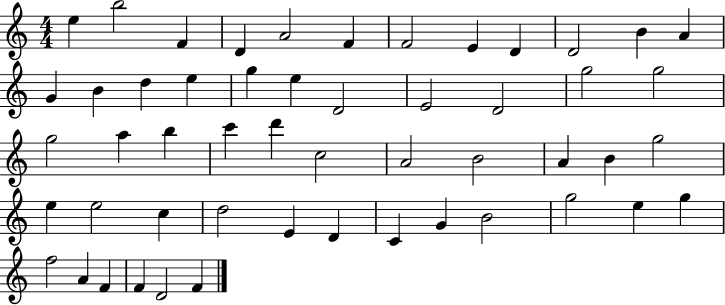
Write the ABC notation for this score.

X:1
T:
M:4/4
L:1/8
K:C
e2 b4 F2 | D2 A4 F2 | F4 E2 D2 | D4 B2 A2 |
G2 B2 d2 e2 | g2 e2 D4 | E4 D4 | g4 g4 |
g4 a2 b2 | c'2 d'2 c4 | A4 B4 | A2 B2 g4 |
e2 e4 c2 | d4 E2 D2 | C2 G2 B4 | g4 e2 g2 |
f4 A2 F2 | F2 D4 F2 |]